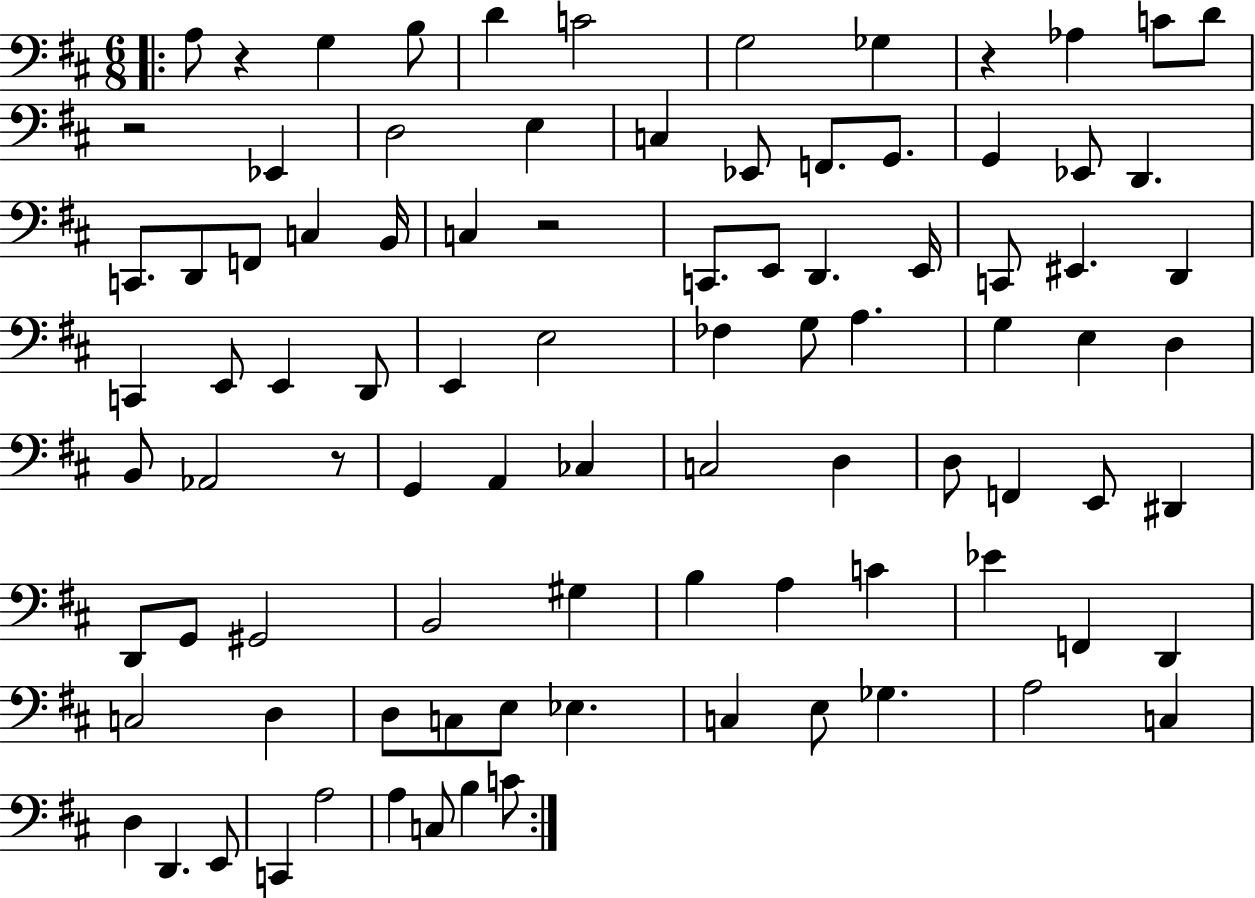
A3/e R/q G3/q B3/e D4/q C4/h G3/h Gb3/q R/q Ab3/q C4/e D4/e R/h Eb2/q D3/h E3/q C3/q Eb2/e F2/e. G2/e. G2/q Eb2/e D2/q. C2/e. D2/e F2/e C3/q B2/s C3/q R/h C2/e. E2/e D2/q. E2/s C2/e E#2/q. D2/q C2/q E2/e E2/q D2/e E2/q E3/h Fb3/q G3/e A3/q. G3/q E3/q D3/q B2/e Ab2/h R/e G2/q A2/q Cb3/q C3/h D3/q D3/e F2/q E2/e D#2/q D2/e G2/e G#2/h B2/h G#3/q B3/q A3/q C4/q Eb4/q F2/q D2/q C3/h D3/q D3/e C3/e E3/e Eb3/q. C3/q E3/e Gb3/q. A3/h C3/q D3/q D2/q. E2/e C2/q A3/h A3/q C3/e B3/q C4/e